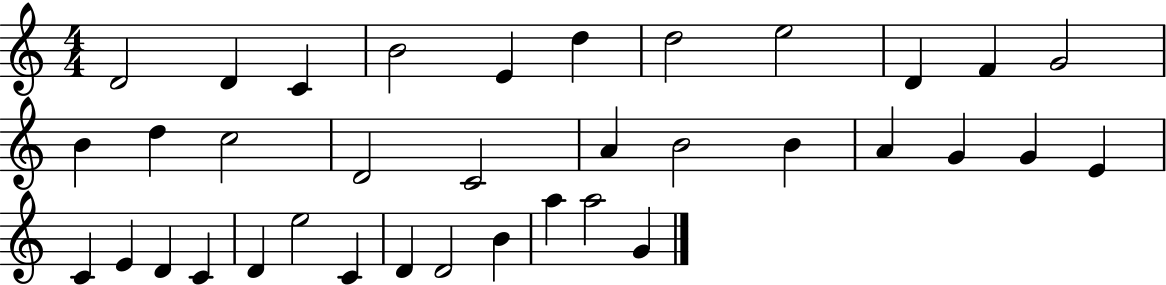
{
  \clef treble
  \numericTimeSignature
  \time 4/4
  \key c \major
  d'2 d'4 c'4 | b'2 e'4 d''4 | d''2 e''2 | d'4 f'4 g'2 | \break b'4 d''4 c''2 | d'2 c'2 | a'4 b'2 b'4 | a'4 g'4 g'4 e'4 | \break c'4 e'4 d'4 c'4 | d'4 e''2 c'4 | d'4 d'2 b'4 | a''4 a''2 g'4 | \break \bar "|."
}